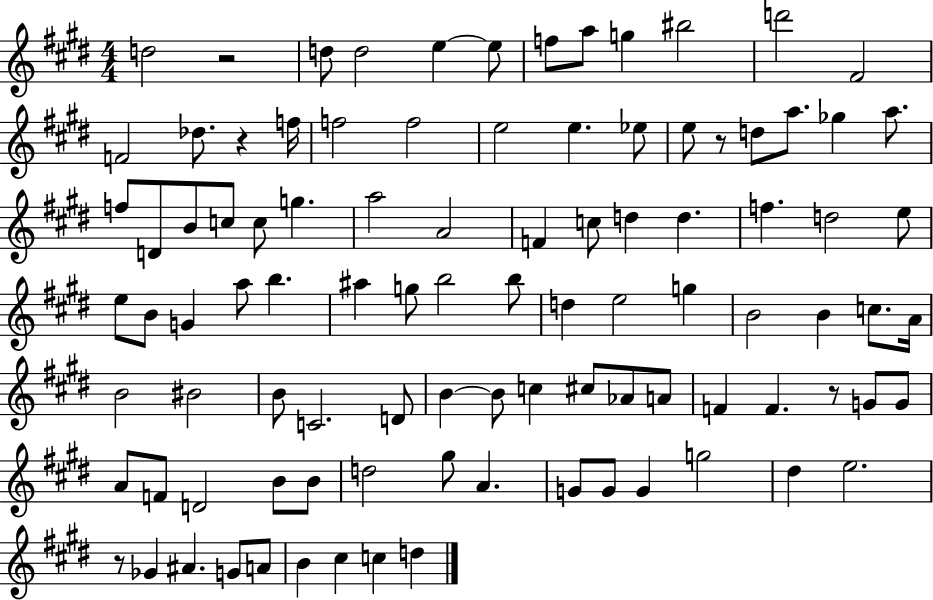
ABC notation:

X:1
T:
M:4/4
L:1/8
K:E
=d4 z4 | =d =d4 e2- e | =f a =g2 ^b4 | =d'4 F4 |
=F4 _d3/2 z2 =f/2 | =f4 =f4 | e4 e3 _e | e z =d a3/2 _g2 a3/2 |
=f =D B =c =c =g3 | a4 A4 | =F2 =c =d2 =d3 | =f3 =d4 e |
e B =G2 a b3 | ^a2 =g b4 b | =d2 e4 =g2 | B4 B2 =c3/2 A/2 |
B4 ^B4 | B =C6 =D | B2- B =c2 ^c _A =A | =F2 =F3 z =G =G |
A =F =D4 B B | =d4 g A3 | =G =G =G2 =g4 | d2 e6 |
z _G2 ^A3 =G =A | B2 c2 =c2 =d2 |]